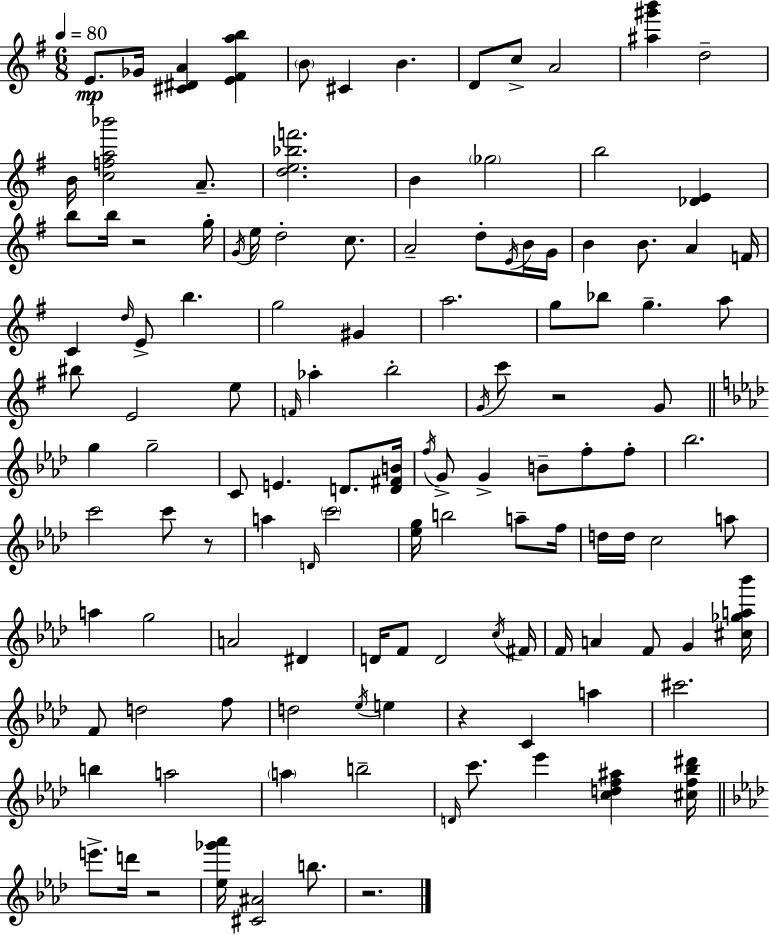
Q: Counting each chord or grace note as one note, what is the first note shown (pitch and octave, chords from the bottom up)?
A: E4